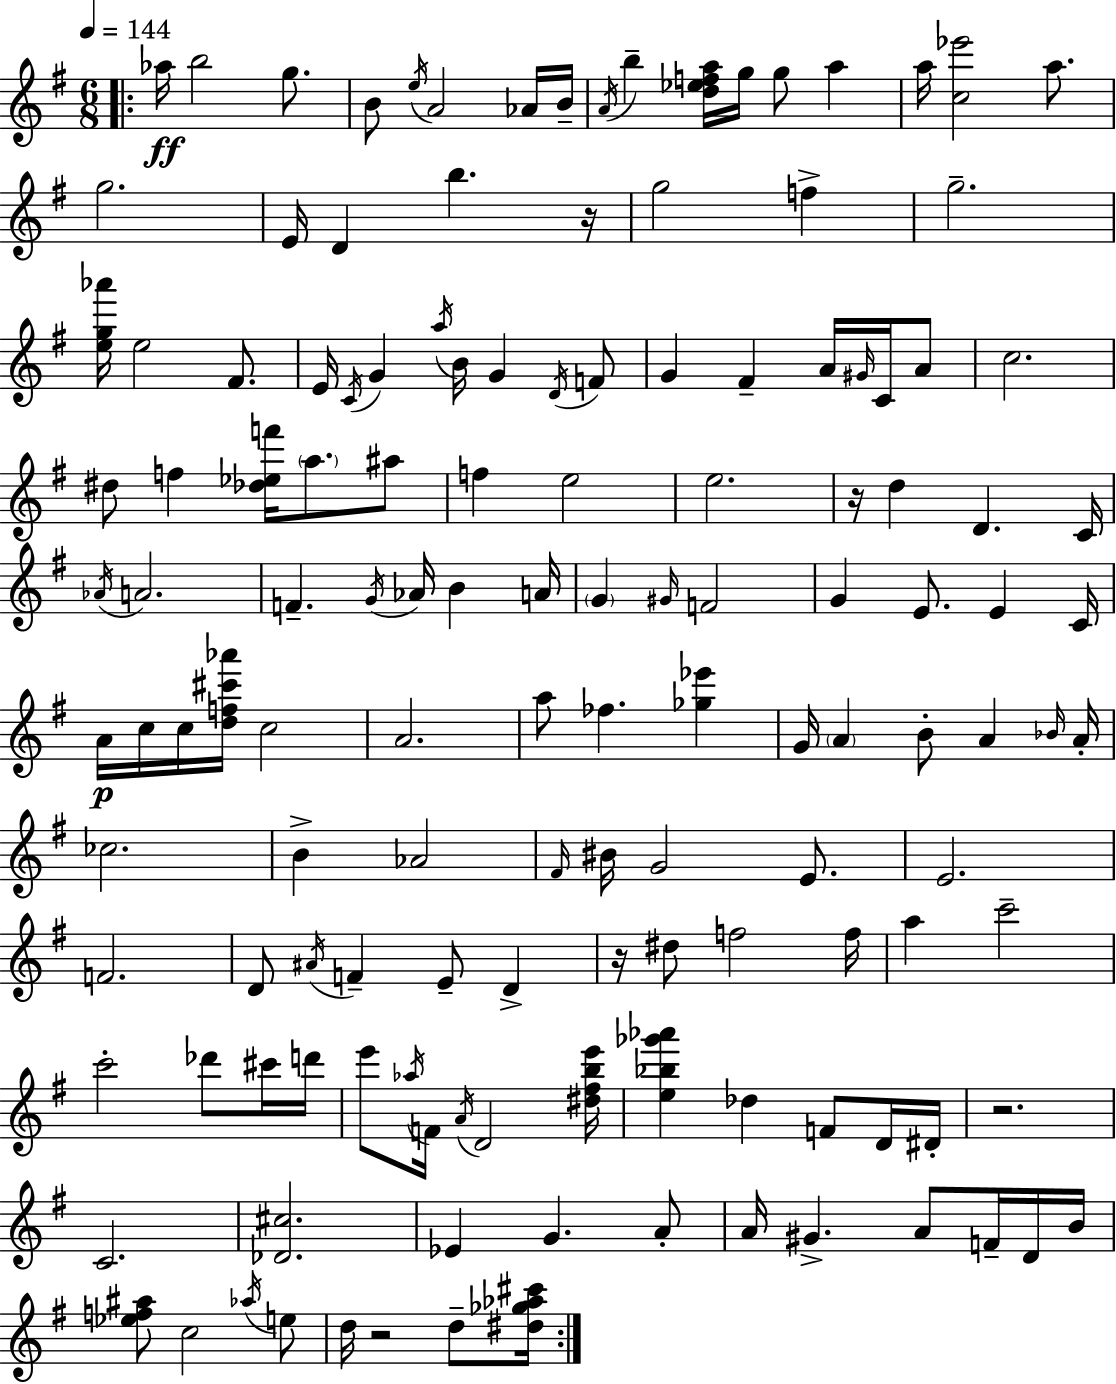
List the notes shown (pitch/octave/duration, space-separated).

Ab5/s B5/h G5/e. B4/e {E5/s} A4/h Ab4/s B4/s {A4/s} B5/q [D5,Eb5,F5,A5]/s G5/s G5/e A5/q A5/s [C5,Eb6]/h A5/e. G5/h. E4/s D4/q B5/q. R/s G5/h F5/q G5/h. [E5,G5,Ab6]/s E5/h F#4/e. E4/s {C4/s} G4/q {A5/s} B4/s G4/q {D4/s} F4/e G4/q F#4/q A4/s {G#4/s} C4/s A4/e C5/h. D#5/e F5/q [Db5,Eb5,F6]/s A5/e. A#5/e F5/q E5/h E5/h. R/s D5/q D4/q. C4/s {Ab4/s} A4/h. F4/q. {G4/s} Ab4/s B4/q A4/s G4/q {G#4/s} F4/h G4/q E4/e. E4/q C4/s A4/s C5/s C5/s [D5,F5,C#6,Ab6]/s C5/h A4/h. A5/e Fb5/q. [Gb5,Eb6]/q G4/s A4/q B4/e A4/q {Bb4/s} A4/s Cb5/h. B4/q Ab4/h {F#4/s} B#4/s G4/h E4/e. E4/h. F4/h. D4/e {A#4/s} F4/q E4/e D4/q R/s D#5/e F5/h F5/s A5/q C6/h C6/h Db6/e C#6/s D6/s E6/e {Ab5/s} F4/s {A4/s} D4/h [D#5,F#5,B5,E6]/s [E5,Bb5,Gb6,Ab6]/q Db5/q F4/e D4/s D#4/s R/h. C4/h. [Db4,C#5]/h. Eb4/q G4/q. A4/e A4/s G#4/q. A4/e F4/s D4/s B4/s [Eb5,F5,A#5]/e C5/h {Ab5/s} E5/e D5/s R/h D5/e [D#5,Gb5,Ab5,C#6]/s